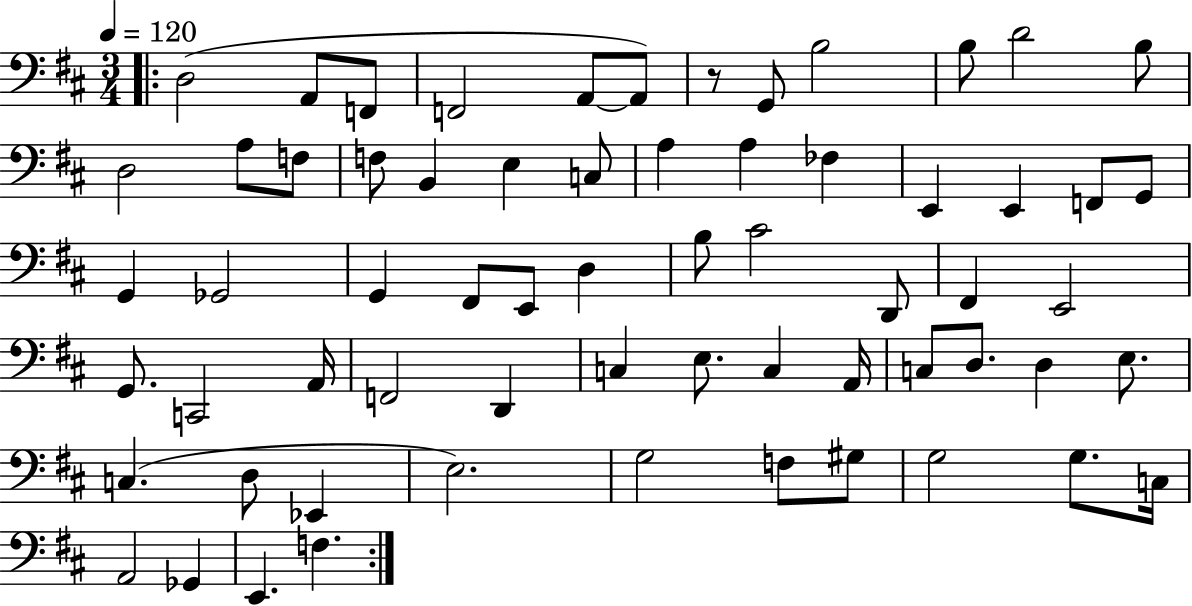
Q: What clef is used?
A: bass